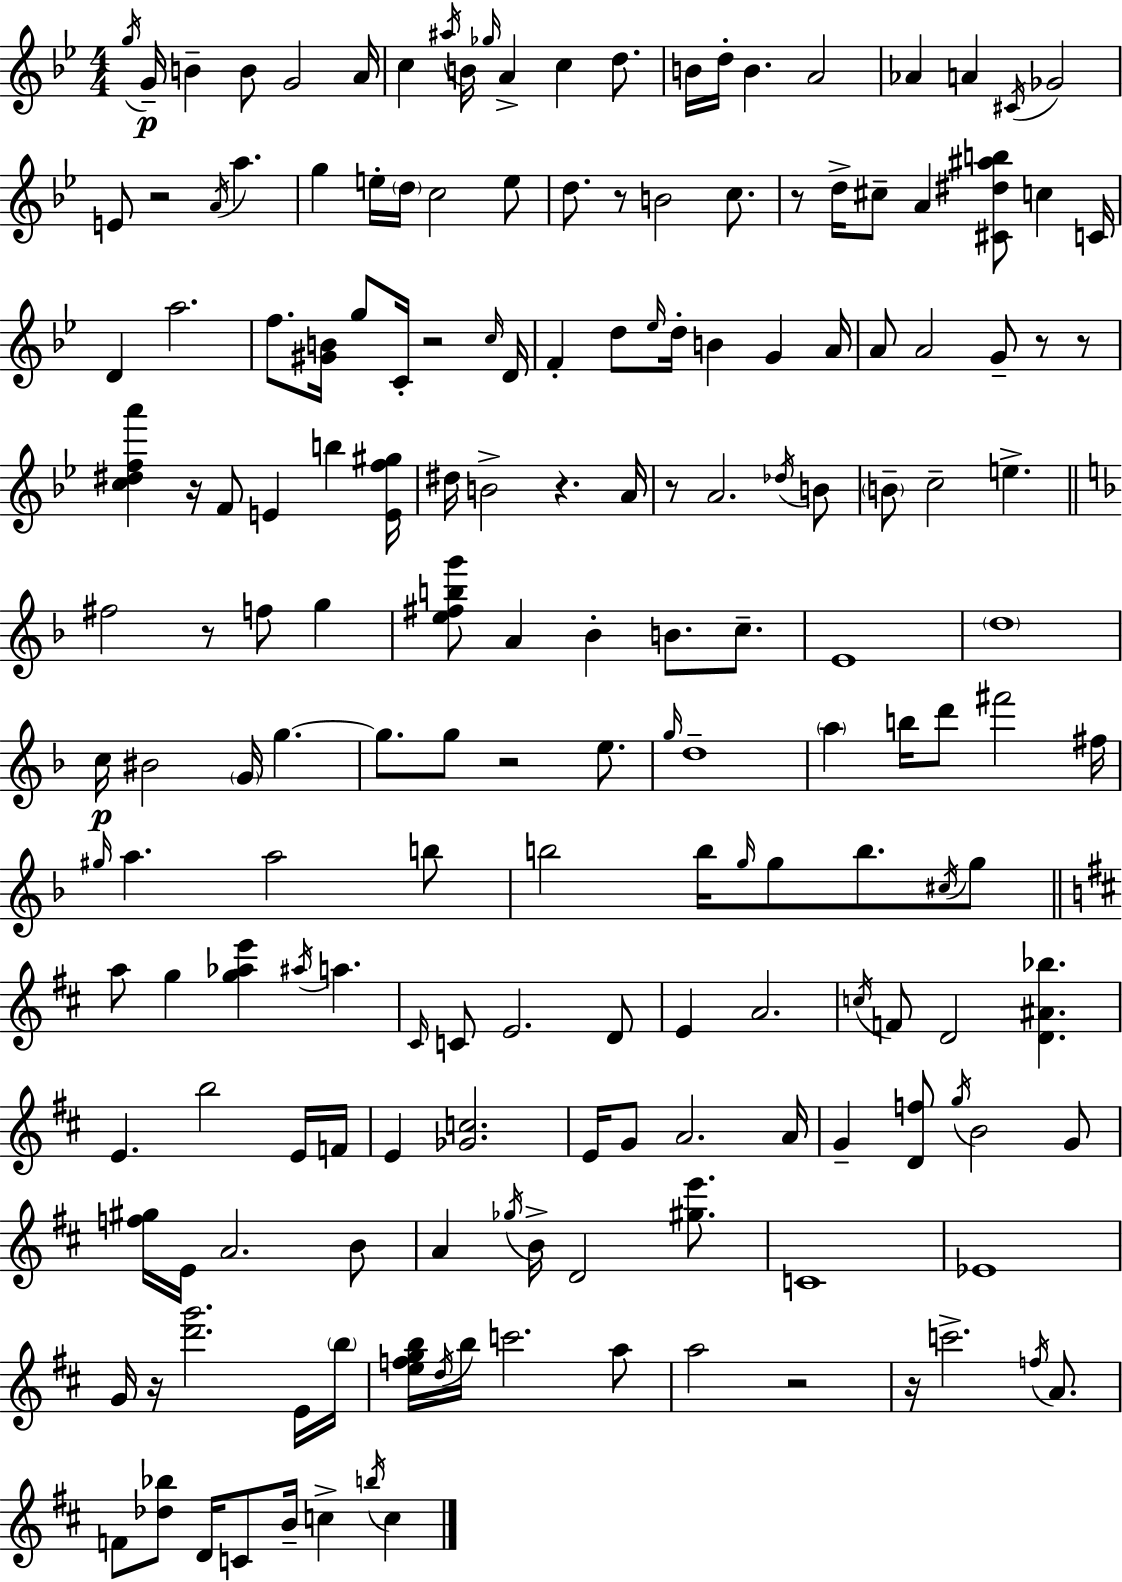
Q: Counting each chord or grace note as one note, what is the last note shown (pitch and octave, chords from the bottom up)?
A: C5